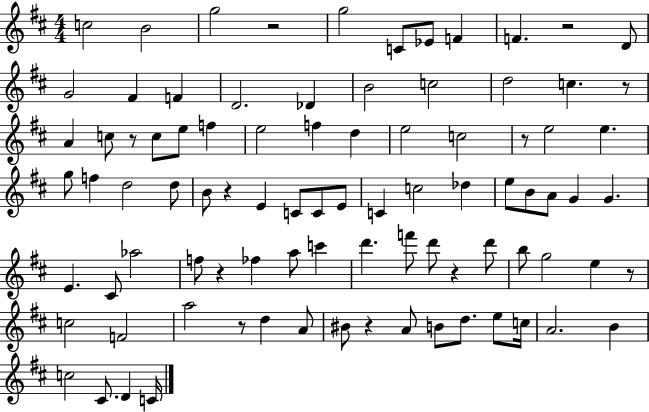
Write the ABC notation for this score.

X:1
T:
M:4/4
L:1/8
K:D
=c4 B4 | g4 z4 | g4 =C _E =F2 | =F3 z4 D |
G4 F2 =F2 | D6 _D2 | B4 =c4 | d4 =c3 z |
A2 =c z =c e =f2 | e4 =f2 d2 | e4 =c4 | z e4 e3 |
g =f2 d4 d | B z2 E2 =C =C E | =C2 =c4 _d2 | e B A G2 G3 |
E3 C _a4 | =f z2 _f2 a =c'2 | d'3 =f' d' z2 d' | b g4 e2 z |
=c4 =F4 | a4 z d2 A | ^B z2 A =B d3/2 e =c/2 | A6 B2 |
=c4 ^C3/2 D2 =C/2 |]